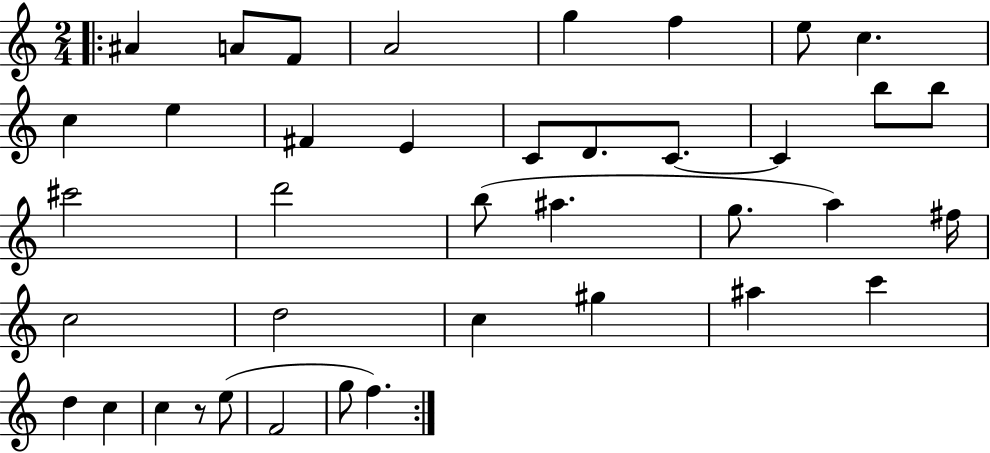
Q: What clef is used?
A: treble